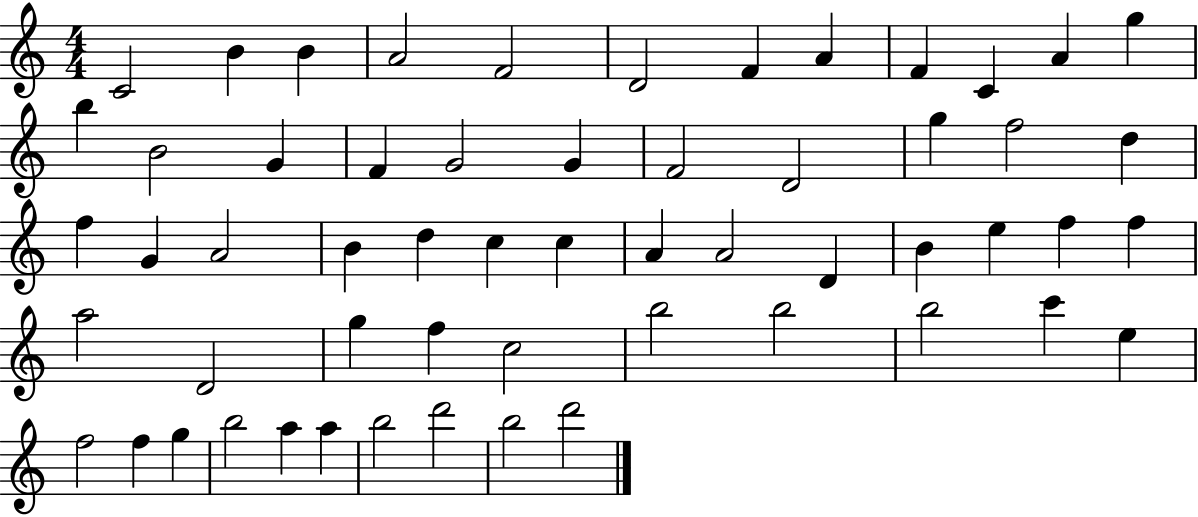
C4/h B4/q B4/q A4/h F4/h D4/h F4/q A4/q F4/q C4/q A4/q G5/q B5/q B4/h G4/q F4/q G4/h G4/q F4/h D4/h G5/q F5/h D5/q F5/q G4/q A4/h B4/q D5/q C5/q C5/q A4/q A4/h D4/q B4/q E5/q F5/q F5/q A5/h D4/h G5/q F5/q C5/h B5/h B5/h B5/h C6/q E5/q F5/h F5/q G5/q B5/h A5/q A5/q B5/h D6/h B5/h D6/h